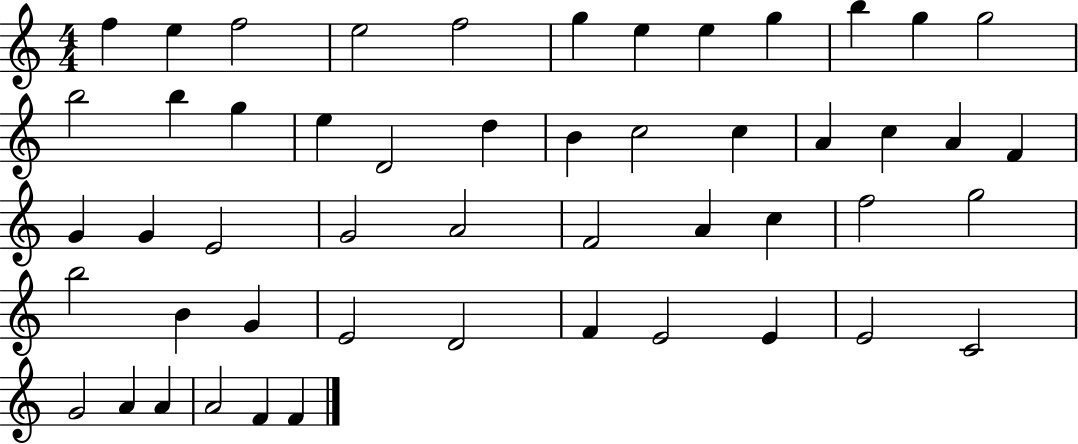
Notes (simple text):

F5/q E5/q F5/h E5/h F5/h G5/q E5/q E5/q G5/q B5/q G5/q G5/h B5/h B5/q G5/q E5/q D4/h D5/q B4/q C5/h C5/q A4/q C5/q A4/q F4/q G4/q G4/q E4/h G4/h A4/h F4/h A4/q C5/q F5/h G5/h B5/h B4/q G4/q E4/h D4/h F4/q E4/h E4/q E4/h C4/h G4/h A4/q A4/q A4/h F4/q F4/q